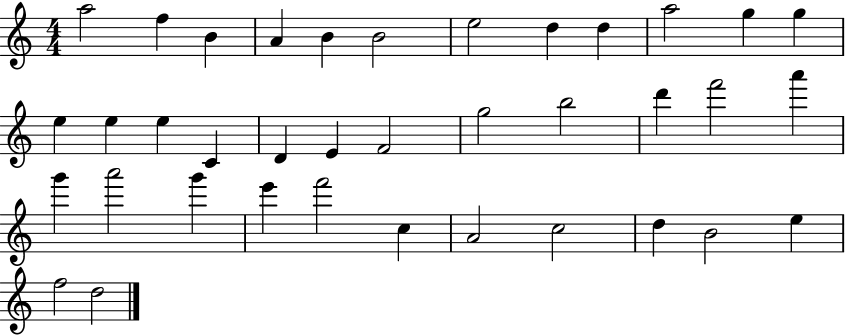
{
  \clef treble
  \numericTimeSignature
  \time 4/4
  \key c \major
  a''2 f''4 b'4 | a'4 b'4 b'2 | e''2 d''4 d''4 | a''2 g''4 g''4 | \break e''4 e''4 e''4 c'4 | d'4 e'4 f'2 | g''2 b''2 | d'''4 f'''2 a'''4 | \break g'''4 a'''2 g'''4 | e'''4 f'''2 c''4 | a'2 c''2 | d''4 b'2 e''4 | \break f''2 d''2 | \bar "|."
}